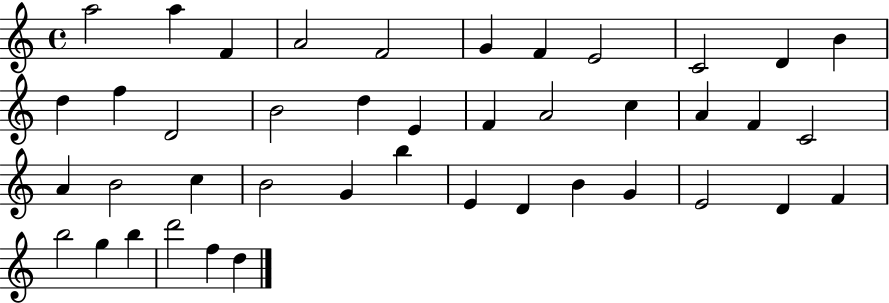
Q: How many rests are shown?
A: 0